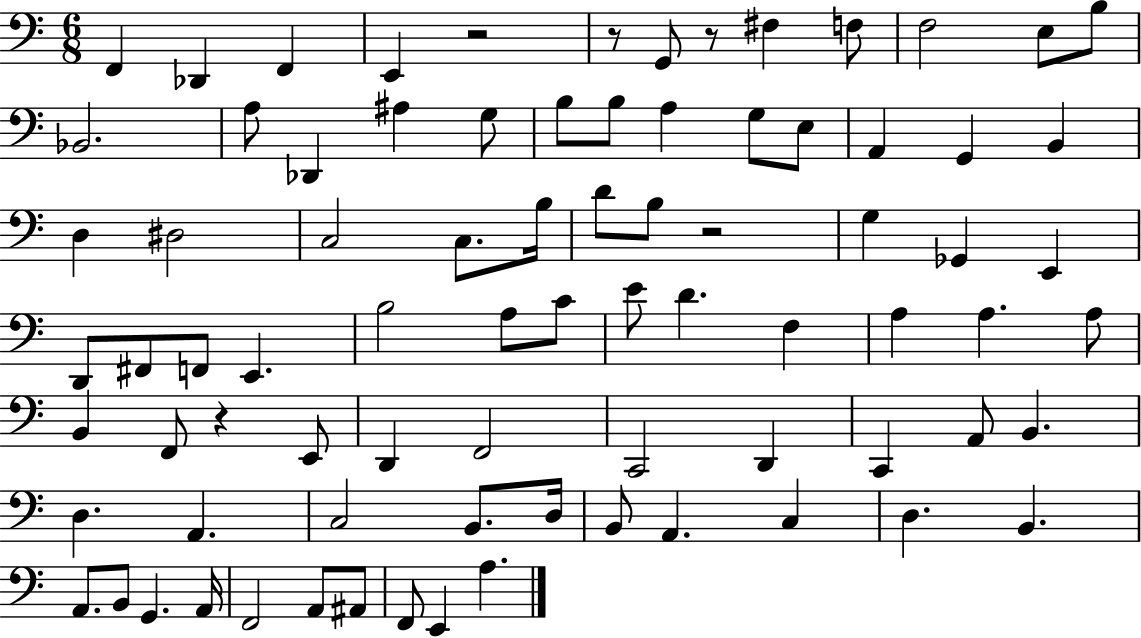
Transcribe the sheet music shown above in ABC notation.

X:1
T:
M:6/8
L:1/8
K:C clef=bass
F,,2 _D,,2 F,,2 | E,,2 z4 | z G,, z ^F,2 =F, | F,4 E, B, |
_B,,6 | A, _D,,2 ^A,2 G, | B, B, A,2 G, E, | A,,2 G,,2 B,,2 |
D,2 ^D,4 | C,4 C,3/2 B,/2 | D B, z4 | G,2 _G,,2 E,,2 |
D,, ^F,, =F,, E,,3 | B,4 A, C | E D3 F,2 | A,2 A,3 A, |
B,,2 F,, z2 E,, | D,,2 F,,4 | C,,4 D,,2 | C,,2 A,, B,,3 |
D,3 A,,3 | C,4 B,,3/2 D,/2 | B,, A,,3 C,2 | D,3 B,,3 |
A,,3/2 B,, G,,3 A,,/2 | F,,4 A,, ^A,, | F,, E,,2 A,3 |]